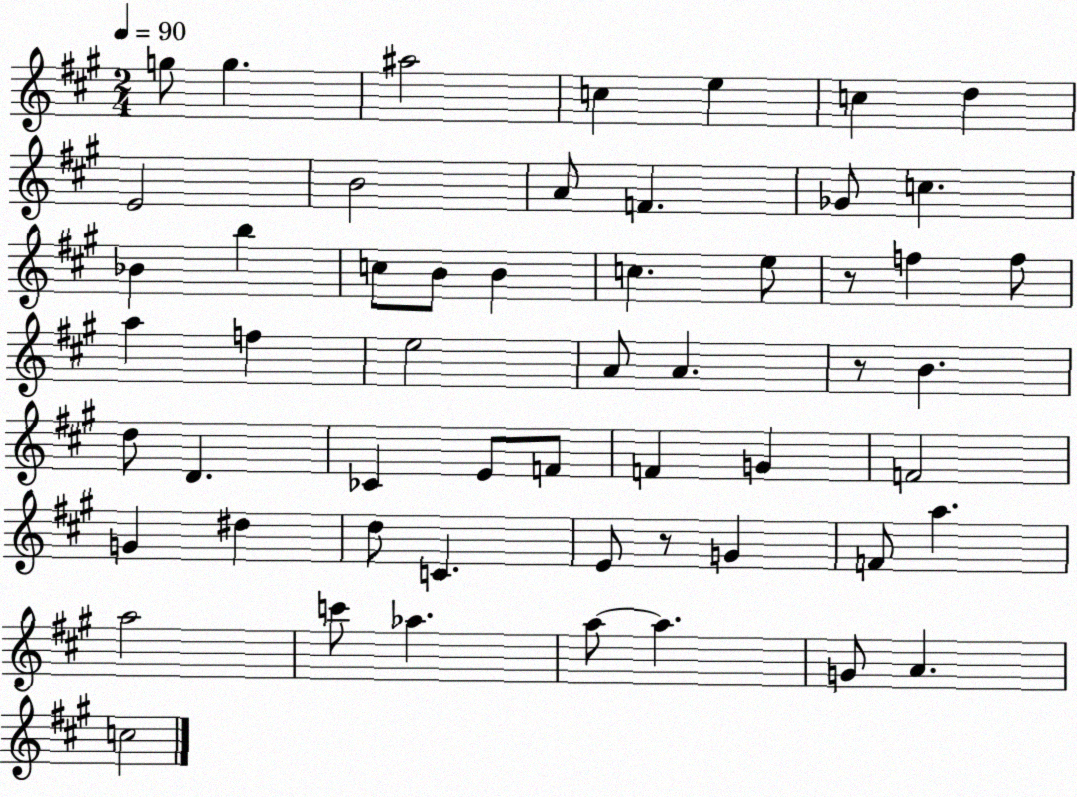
X:1
T:
M:2/4
L:1/8
Q:1/4=90
K:A
=g =g3 | ^a4 | =c2 e2 | =c2 d2 |
E4 | B4 | A =F3 | _G =c3 |
_B2 =b2 | =c B B2 | =c3 e | z =f2 =f |
a2 =f2 | e4 | A A3 | z B3 |
d D3 | _C2 E =F | =F2 =G2 | =F4 |
=G2 ^d2 | d =C3 | E z =G2 | =F a3 |
a4 | =c' _a3 | a- a3 | =G A3 |
=c4 |]